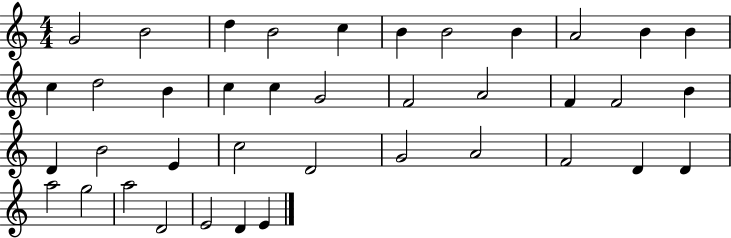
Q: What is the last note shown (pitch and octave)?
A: E4